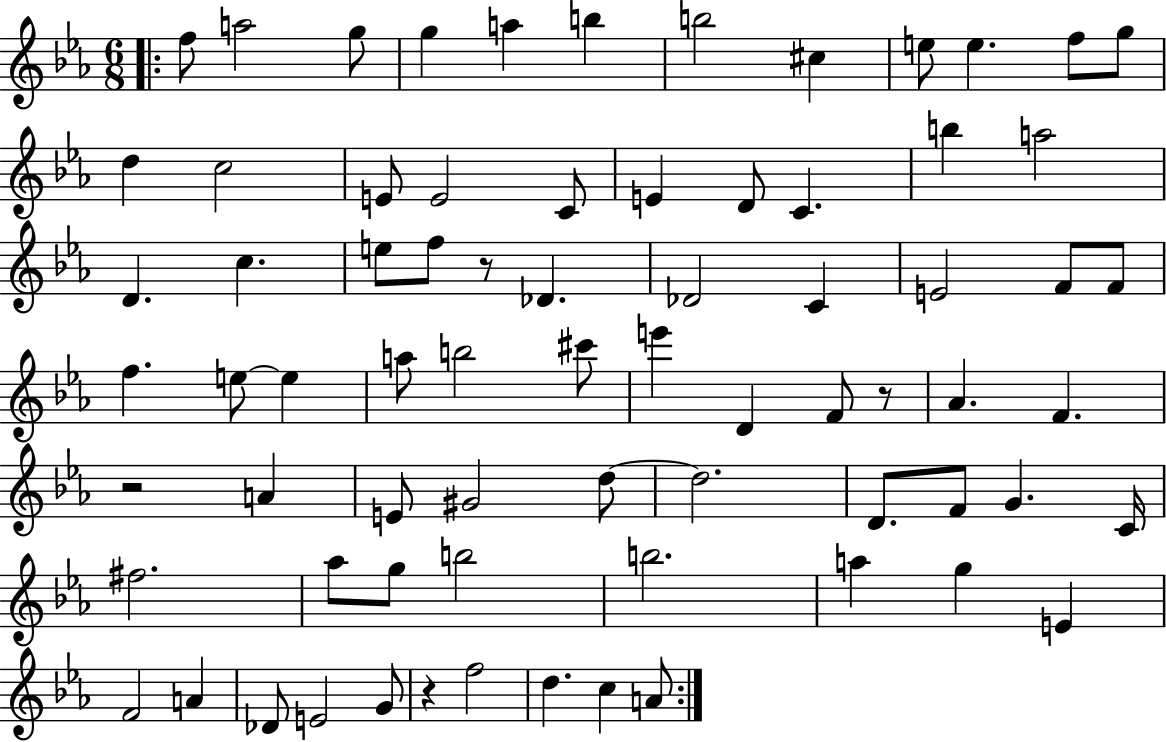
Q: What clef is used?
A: treble